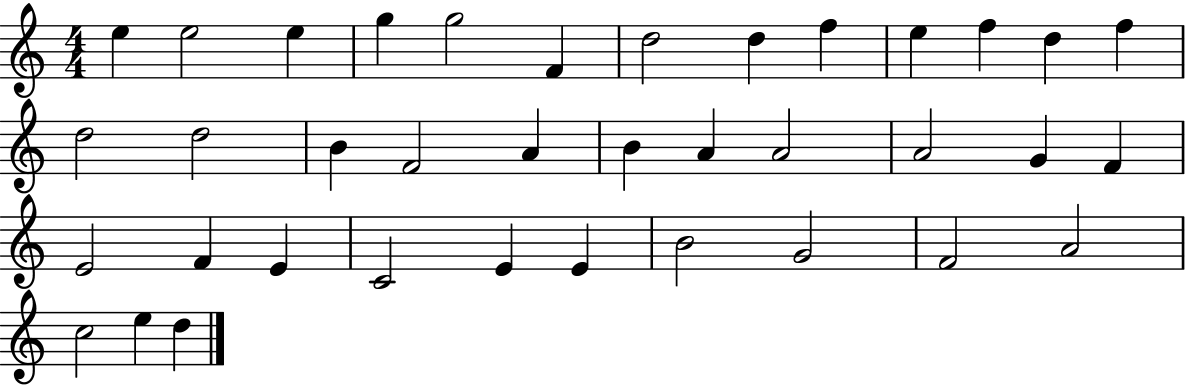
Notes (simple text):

E5/q E5/h E5/q G5/q G5/h F4/q D5/h D5/q F5/q E5/q F5/q D5/q F5/q D5/h D5/h B4/q F4/h A4/q B4/q A4/q A4/h A4/h G4/q F4/q E4/h F4/q E4/q C4/h E4/q E4/q B4/h G4/h F4/h A4/h C5/h E5/q D5/q